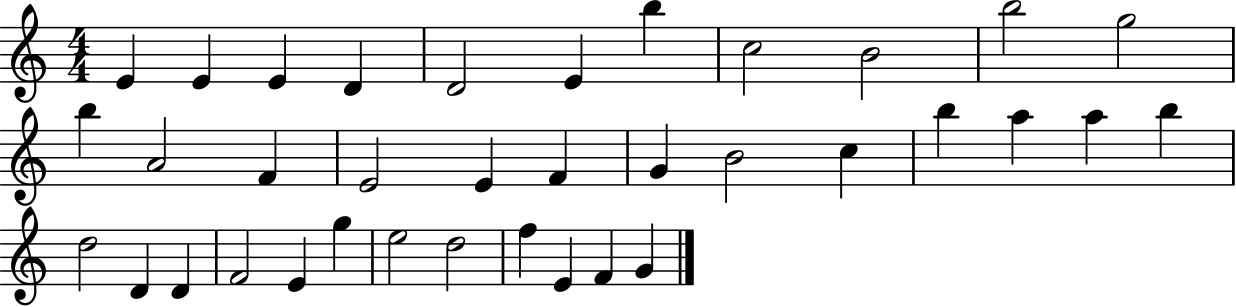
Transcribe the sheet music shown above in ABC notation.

X:1
T:
M:4/4
L:1/8
K:C
E2 E2 E2 D2 | D4 E2 b2 | c4 B4 | b4 g4 |
b2 A4 F2 | E4 E2 F2 | G2 B4 c2 | b2 a2 a2 b2 |
d4 D2 D2 | F4 E2 g2 | e4 d4 | f2 E2 F2 G2 |]